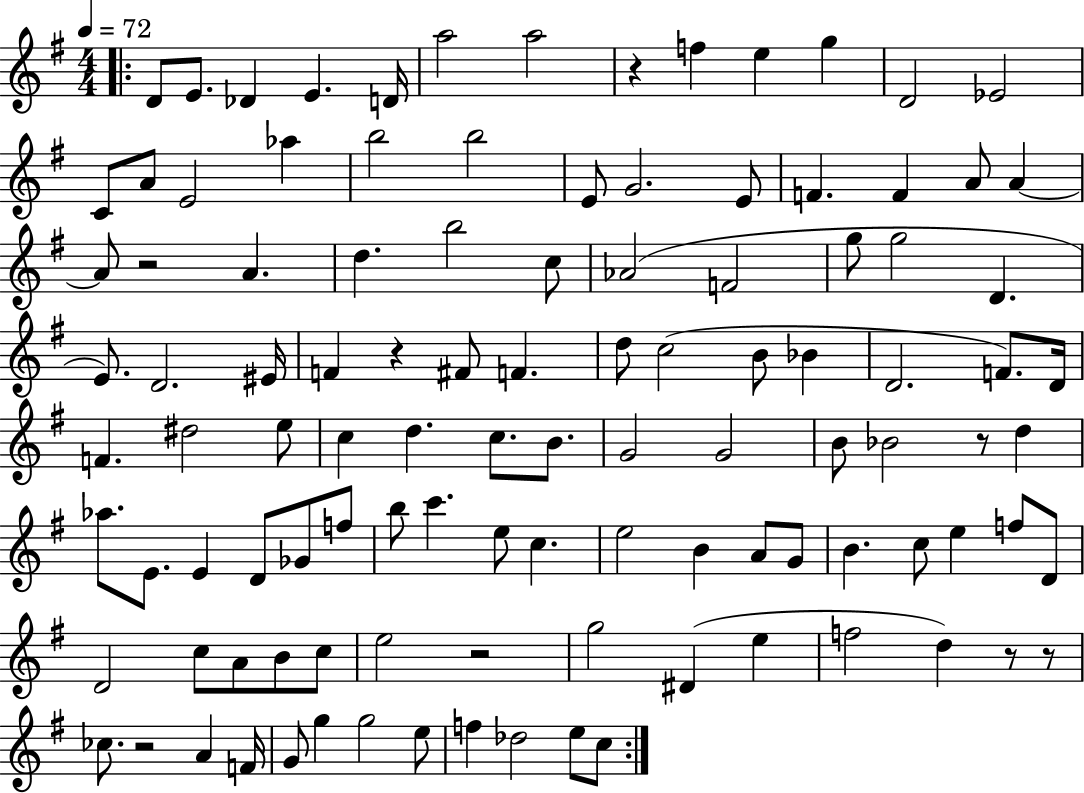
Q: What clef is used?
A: treble